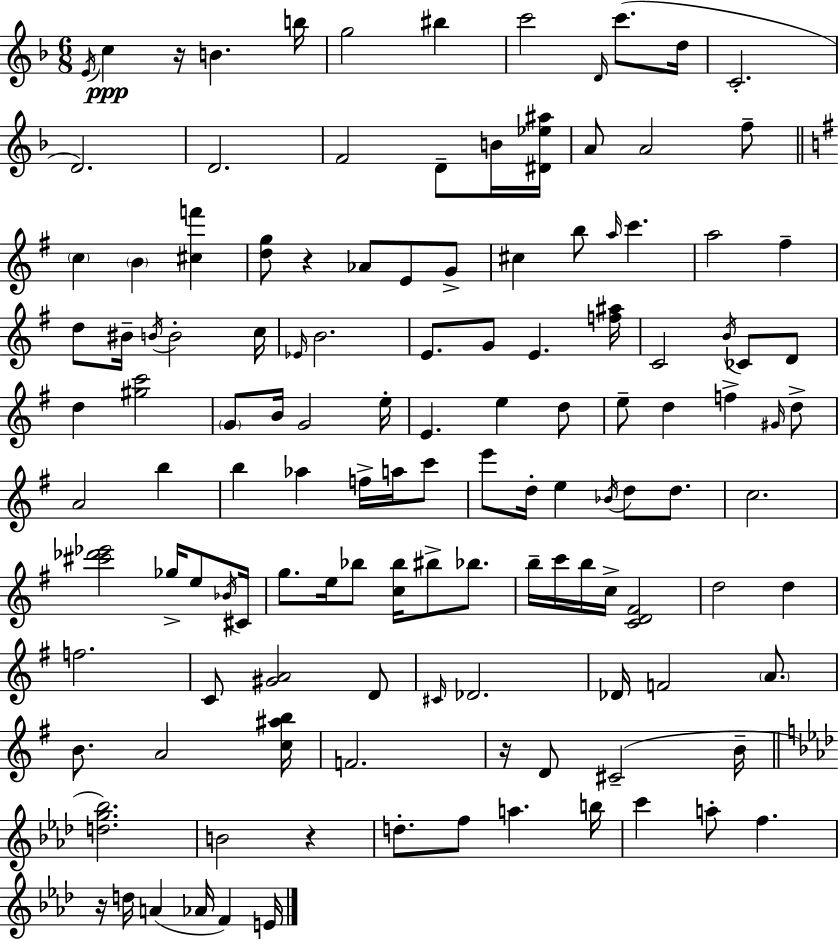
{E4/s} C5/q R/s B4/q. B5/s G5/h B#5/q C6/h {D4/s} C6/e. D5/s C4/h. D4/h. D4/h. F4/h D4/e B4/s [D#4,Eb5,A#5]/s A4/e A4/h F5/e C5/q B4/q [C#5,F6]/q [D5,G5]/e R/q Ab4/e E4/e G4/e C#5/q B5/e {A5/s} C6/q. A5/h F#5/q D5/e B#4/s {B4/s} B4/h C5/s {Eb4/s} B4/h. E4/e. G4/e E4/q. [F5,A#5]/s C4/h {B4/s} Cb4/e D4/e D5/q [G#5,C6]/h G4/e B4/s G4/h E5/s E4/q. E5/q D5/e E5/e D5/q F5/q {G#4/s} D5/e A4/h B5/q B5/q Ab5/q F5/s A5/s C6/e E6/e D5/s E5/q {Bb4/s} D5/e D5/e. C5/h. [C#6,Db6,Eb6]/h Gb5/s E5/e {Bb4/s} C#4/s G5/e. E5/s Bb5/e [C5,Bb5]/s B#5/e Bb5/e. B5/s C6/s B5/s C5/s [C4,D4,F#4]/h D5/h D5/q F5/h. C4/e [G#4,A4]/h D4/e {C#4/s} Db4/h. Db4/s F4/h A4/e. B4/e. A4/h [C5,A#5,B5]/s F4/h. R/s D4/e C#4/h B4/s [D5,G5,Bb5]/h. B4/h R/q D5/e. F5/e A5/q. B5/s C6/q A5/e F5/q. R/s D5/s A4/q Ab4/s F4/q E4/s